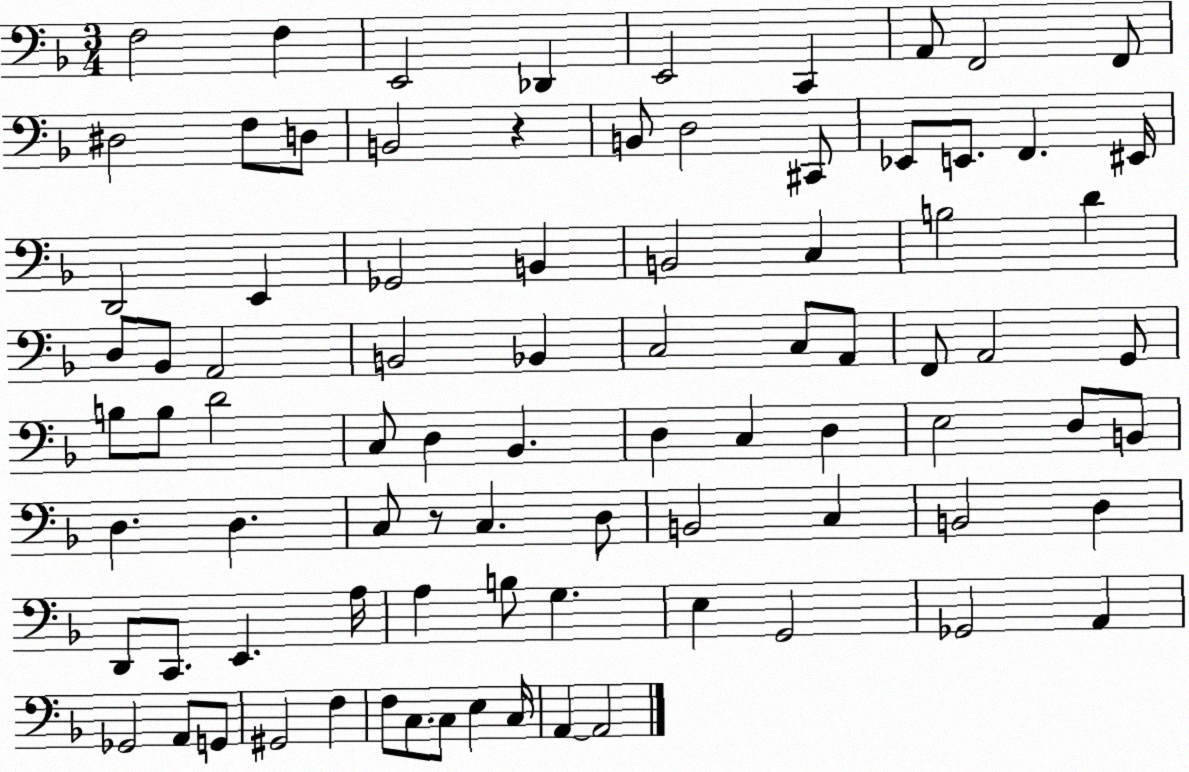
X:1
T:
M:3/4
L:1/8
K:F clef=bass
F,4 F,2 | E,,4 _D,,2 | E,,4 C,,2 | A,, F,,4 F,, |
^D,4 F, =D, | =B,,4 z2 | =B,, D,4 ^C,, | _E,, =E,,3/2 F,,3 ^E,,/2 |
D,,4 E,,2 | _G,,4 =B,,2 | =B,,4 C,2 | =B,4 D2 |
D, B,, A,,4 | =B,,4 _B,,2 | C,4 C, A,, | F,, A,,4 G,, |
=B, =B, D4 | C, D,2 B,,3 | D,2 C,2 D,2 | E,4 D, =B,, |
D,3 D,3 | C, z C,3 D, | =B,,4 C,2 | =B,,4 D,2 |
D,, C,,3/2 E,,3 A,/2 | A,2 =B, G,3 | E,2 G,,4 | _G,,4 A,,2 |
_G,,4 A,, =G,, | ^G,,4 F,2 | F, C,3/2 C, E,2 C,/2 | A,,2- A,,4 |]